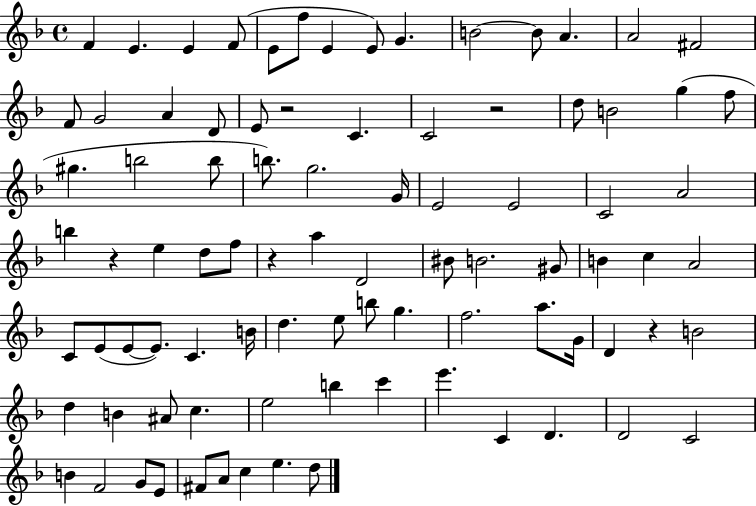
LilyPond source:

{
  \clef treble
  \time 4/4
  \defaultTimeSignature
  \key f \major
  f'4 e'4. e'4 f'8( | e'8 f''8 e'4 e'8) g'4. | b'2~ b'8 a'4. | a'2 fis'2 | \break f'8 g'2 a'4 d'8 | e'8 r2 c'4. | c'2 r2 | d''8 b'2 g''4( f''8 | \break gis''4. b''2 b''8 | b''8.) g''2. g'16 | e'2 e'2 | c'2 a'2 | \break b''4 r4 e''4 d''8 f''8 | r4 a''4 d'2 | bis'8 b'2. gis'8 | b'4 c''4 a'2 | \break c'8 e'8( e'8~ e'8.) c'4. b'16 | d''4. e''8 b''8 g''4. | f''2. a''8. g'16 | d'4 r4 b'2 | \break d''4 b'4 ais'8 c''4. | e''2 b''4 c'''4 | e'''4. c'4 d'4. | d'2 c'2 | \break b'4 f'2 g'8 e'8 | fis'8 a'8 c''4 e''4. d''8 | \bar "|."
}